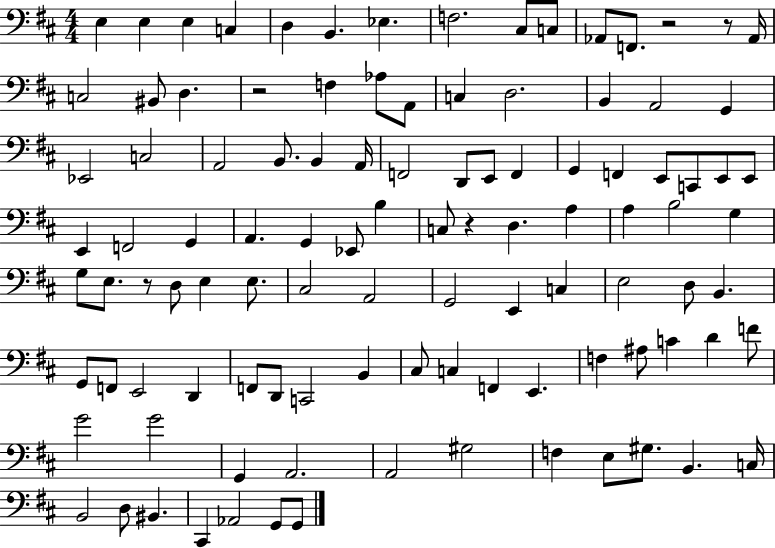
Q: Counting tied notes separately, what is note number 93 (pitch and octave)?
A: B2